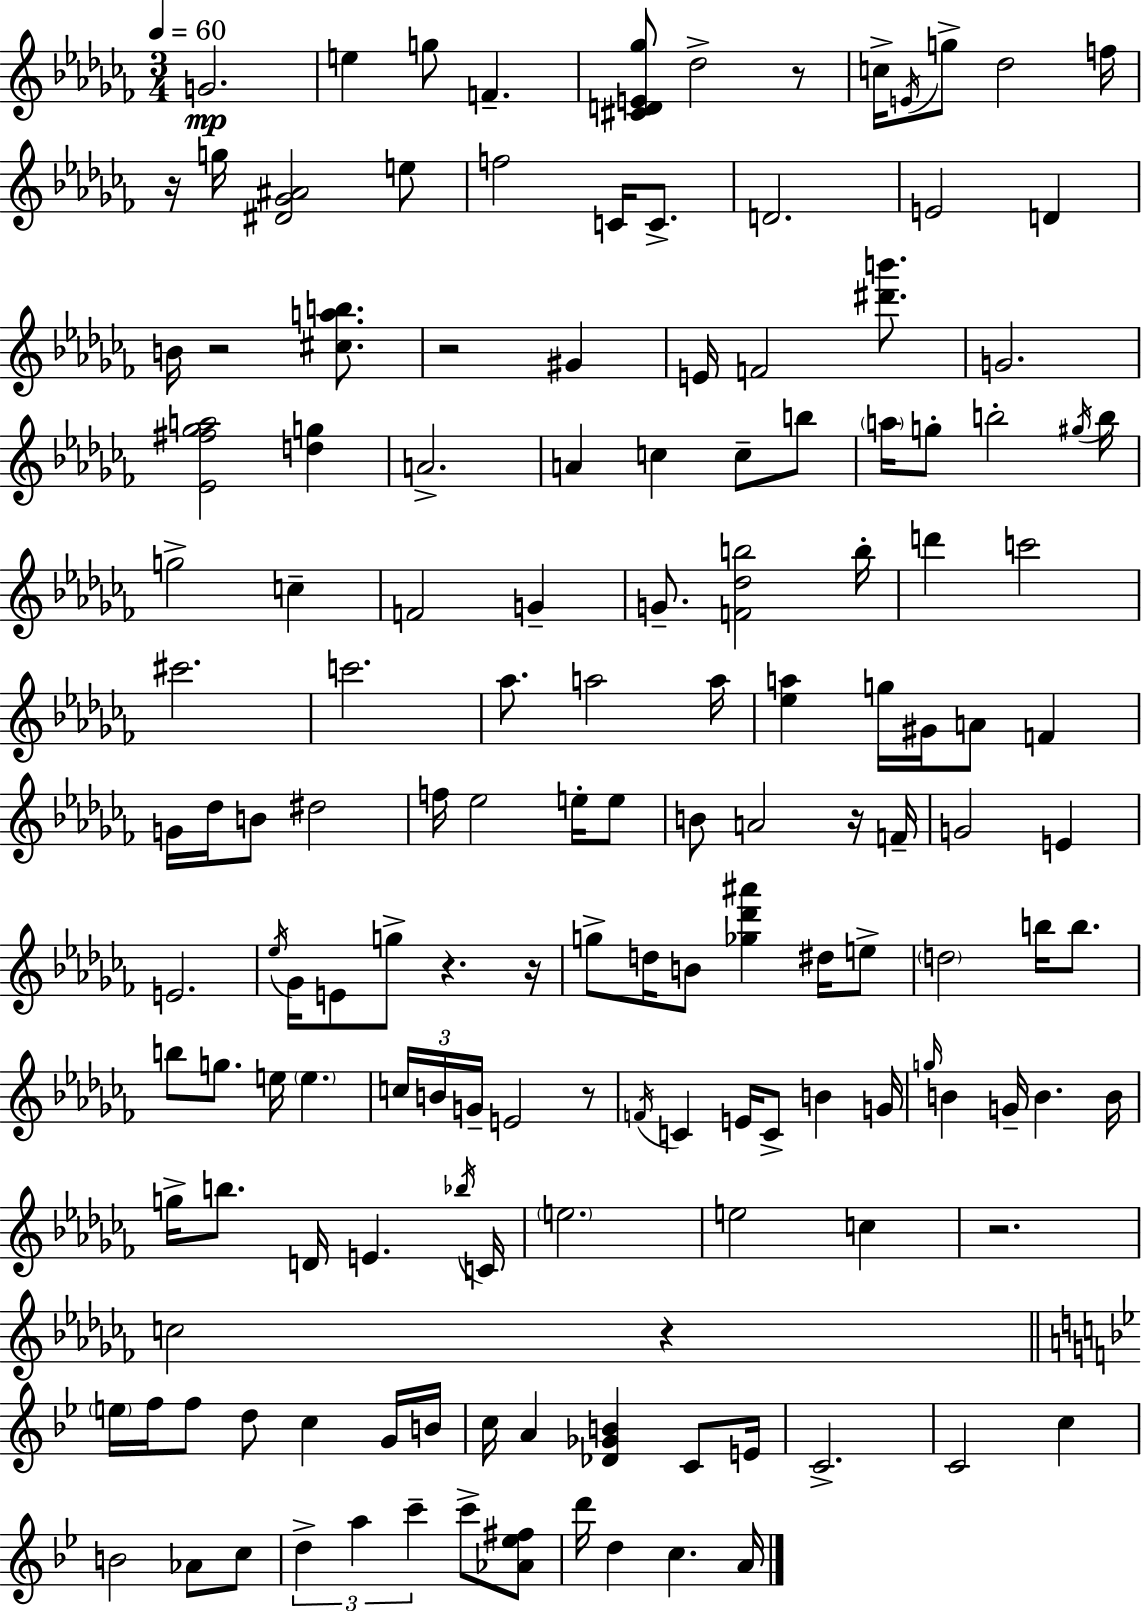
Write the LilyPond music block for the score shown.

{
  \clef treble
  \numericTimeSignature
  \time 3/4
  \key aes \minor
  \tempo 4 = 60
  g'2.\mp | e''4 g''8 f'4.-- | <cis' d' e' ges''>8 des''2-> r8 | c''16-> \acciaccatura { e'16 } g''8-> des''2 f''16 | \break r16 g''16 <dis' ges' ais'>2 e''8 | f''2 c'16 c'8.-> | d'2. | e'2 d'4 | \break b'16 r2 <cis'' a'' b''>8. | r2 gis'4 | e'16 f'2 <dis''' b'''>8. | g'2. | \break <ees' fis'' ges'' a''>2 <d'' g''>4 | a'2.-> | a'4 c''4 c''8-- b''8 | \parenthesize a''16 g''8-. b''2-. \acciaccatura { gis''16 } b''16 | \break g''2-> c''4-- | f'2 g'4-- | g'8.-- <f' des'' b''>2 b''16-. | d'''4 c'''2 | \break cis'''2. | c'''2. | aes''8. a''2 a''16 | <ees'' a''>4 g''16 gis'16 a'8 f'4 | \break g'16 des''16 b'8 dis''2 | f''16 ees''2 e''16-. e''8 | b'8 a'2 r16 f'16-- | g'2 e'4 | \break e'2. | \acciaccatura { ees''16 } ges'16 e'8 g''8-> r4. r16 | g''8-> d''16 b'8 <ges'' des''' ais'''>4 dis''16 e''8-> | \parenthesize d''2 b''16 b''8. | \break b''8 g''8. e''16 \parenthesize e''4. | \tuplet 3/2 { c''16 b'16 g'16-- } e'2 r8 | \acciaccatura { f'16 } c'4 e'16 c'8-> b'4 g'16 | \grace { g''16 } b'4 g'16-- b'4. b'16 | \break g''16-> b''8. d'16 e'4. \acciaccatura { bes''16 } c'16 | \parenthesize e''2. | e''2 c''4 | r2. | \break c''2 r4 | \bar "||" \break \key bes \major \parenthesize e''16 f''16 f''8 d''8 c''4 g'16 b'16 | c''16 a'4 <des' ges' b'>4 c'8 e'16 | c'2.-> | c'2 c''4 | \break b'2 aes'8 c''8 | \tuplet 3/2 { d''4-> a''4 c'''4-- } c'''8-> <aes' ees'' fis''>8 | d'''16 d''4 c''4. a'16 | \bar "|."
}